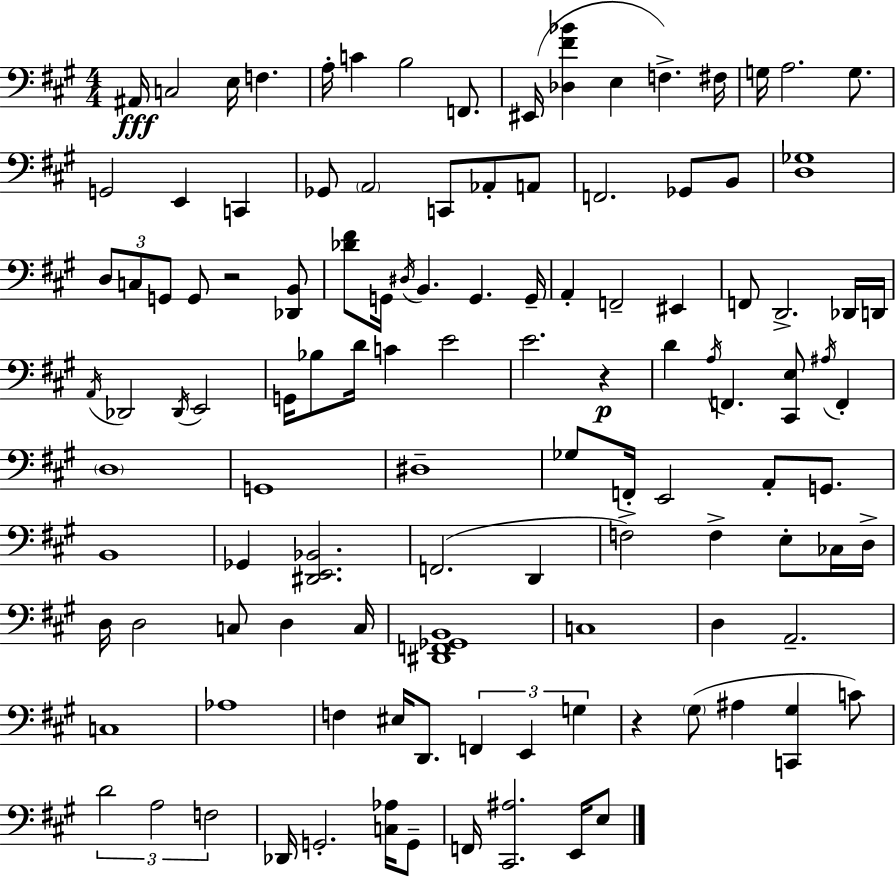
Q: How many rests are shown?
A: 3